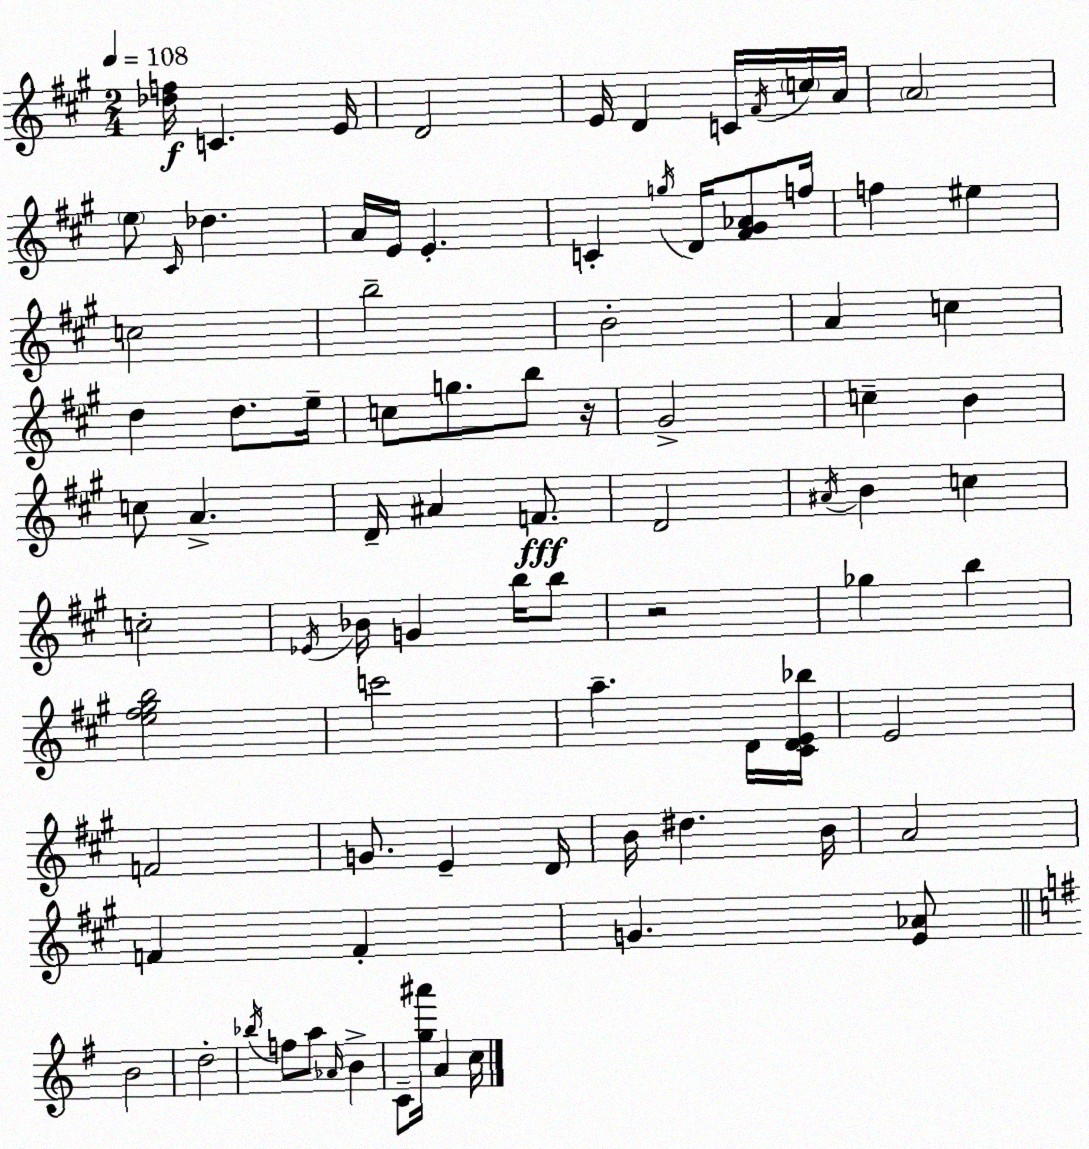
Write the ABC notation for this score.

X:1
T:
M:2/4
L:1/8
Q:1/4=108
K:A
!f![_d=f]/2 =C3 E/2 | D4 | E/2 D2 =C/2 {/F/2} =c/2 A/2 | A4 |
e {C/2} _d3 | A/2 E/2 .E3 | .=C2 {/=g/2} D/2 [F^G_A] =f/2 | =f2 ^e2 |
=c4 | !tenuto!b4 | .B4 | A2 =c2 |
d2 d3/2 !tenuto!e/2 | =c =g3/2 b z/2 | !accent!G4 | !tenuto!=c2 B2 |
=c !accent!A3 | !tenuto!D/2 ^A2 !fff!=F3/2 | D4 | {/^A/2} B2 =c2 |
.=c4 | {/_E/2} _B/2 =G2 =b/2 =b | z4 | _g2 b2 |
[efgb]4 | =c'4 | !tenuto!a3 D/2 [CDE_b]/2 | E4 |
=F4 | =G3/2 !tenuto!E2 D/2 | B/2 ^d3 B/2 | A4 |
=F2 .=F2 | =G3 [E_A] ||
K:Em
B4 | .d4 | {/_b/2} =f a {_A/2} !accent!=B2 | !tenuto!C [g^a']/2 =A2 c/2 |]